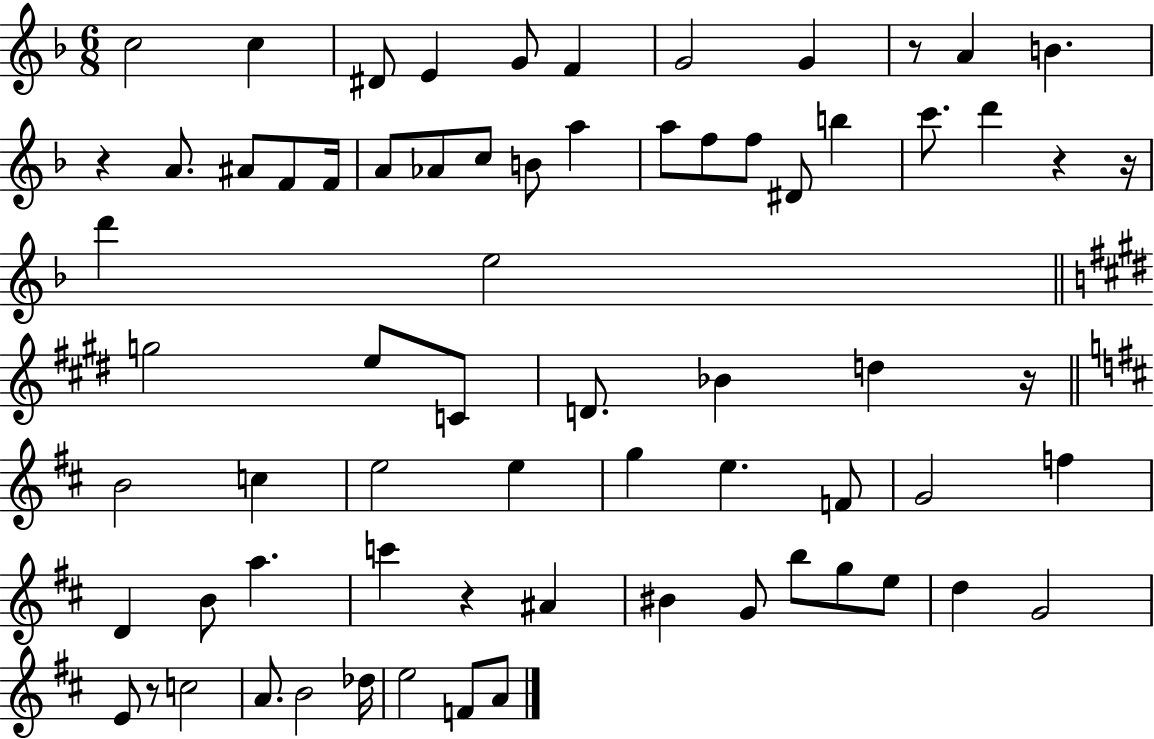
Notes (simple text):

C5/h C5/q D#4/e E4/q G4/e F4/q G4/h G4/q R/e A4/q B4/q. R/q A4/e. A#4/e F4/e F4/s A4/e Ab4/e C5/e B4/e A5/q A5/e F5/e F5/e D#4/e B5/q C6/e. D6/q R/q R/s D6/q E5/h G5/h E5/e C4/e D4/e. Bb4/q D5/q R/s B4/h C5/q E5/h E5/q G5/q E5/q. F4/e G4/h F5/q D4/q B4/e A5/q. C6/q R/q A#4/q B#4/q G4/e B5/e G5/e E5/e D5/q G4/h E4/e R/e C5/h A4/e. B4/h Db5/s E5/h F4/e A4/e